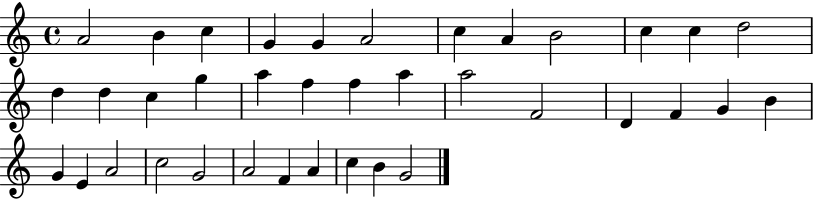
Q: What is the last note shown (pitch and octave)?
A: G4